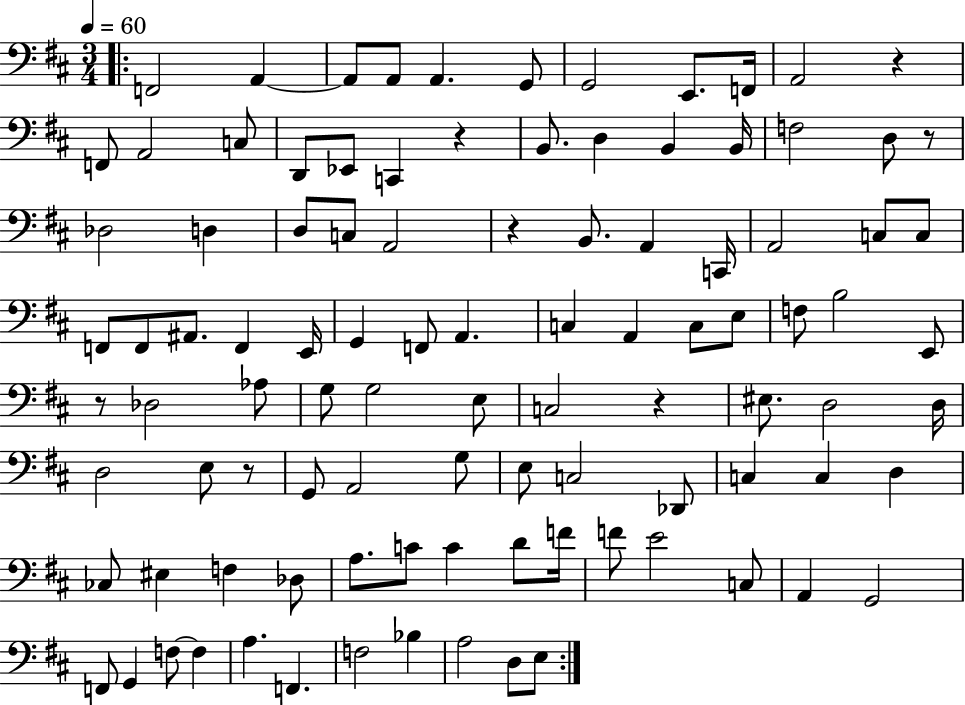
F2/h A2/q A2/e A2/e A2/q. G2/e G2/h E2/e. F2/s A2/h R/q F2/e A2/h C3/e D2/e Eb2/e C2/q R/q B2/e. D3/q B2/q B2/s F3/h D3/e R/e Db3/h D3/q D3/e C3/e A2/h R/q B2/e. A2/q C2/s A2/h C3/e C3/e F2/e F2/e A#2/e. F2/q E2/s G2/q F2/e A2/q. C3/q A2/q C3/e E3/e F3/e B3/h E2/e R/e Db3/h Ab3/e G3/e G3/h E3/e C3/h R/q E#3/e. D3/h D3/s D3/h E3/e R/e G2/e A2/h G3/e E3/e C3/h Db2/e C3/q C3/q D3/q Cb3/e E#3/q F3/q Db3/e A3/e. C4/e C4/q D4/e F4/s F4/e E4/h C3/e A2/q G2/h F2/e G2/q F3/e F3/q A3/q. F2/q. F3/h Bb3/q A3/h D3/e E3/e